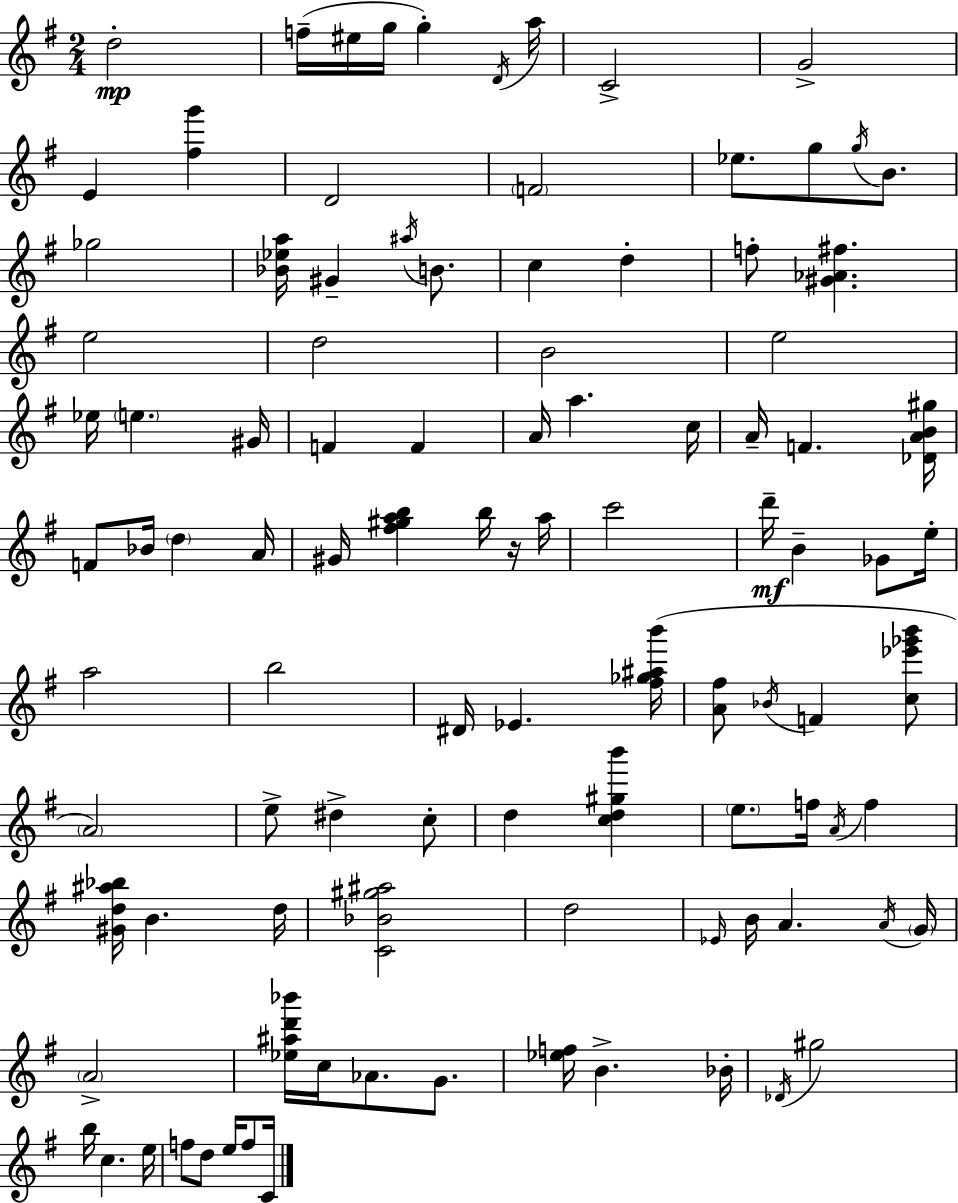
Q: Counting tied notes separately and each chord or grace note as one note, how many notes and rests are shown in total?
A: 102